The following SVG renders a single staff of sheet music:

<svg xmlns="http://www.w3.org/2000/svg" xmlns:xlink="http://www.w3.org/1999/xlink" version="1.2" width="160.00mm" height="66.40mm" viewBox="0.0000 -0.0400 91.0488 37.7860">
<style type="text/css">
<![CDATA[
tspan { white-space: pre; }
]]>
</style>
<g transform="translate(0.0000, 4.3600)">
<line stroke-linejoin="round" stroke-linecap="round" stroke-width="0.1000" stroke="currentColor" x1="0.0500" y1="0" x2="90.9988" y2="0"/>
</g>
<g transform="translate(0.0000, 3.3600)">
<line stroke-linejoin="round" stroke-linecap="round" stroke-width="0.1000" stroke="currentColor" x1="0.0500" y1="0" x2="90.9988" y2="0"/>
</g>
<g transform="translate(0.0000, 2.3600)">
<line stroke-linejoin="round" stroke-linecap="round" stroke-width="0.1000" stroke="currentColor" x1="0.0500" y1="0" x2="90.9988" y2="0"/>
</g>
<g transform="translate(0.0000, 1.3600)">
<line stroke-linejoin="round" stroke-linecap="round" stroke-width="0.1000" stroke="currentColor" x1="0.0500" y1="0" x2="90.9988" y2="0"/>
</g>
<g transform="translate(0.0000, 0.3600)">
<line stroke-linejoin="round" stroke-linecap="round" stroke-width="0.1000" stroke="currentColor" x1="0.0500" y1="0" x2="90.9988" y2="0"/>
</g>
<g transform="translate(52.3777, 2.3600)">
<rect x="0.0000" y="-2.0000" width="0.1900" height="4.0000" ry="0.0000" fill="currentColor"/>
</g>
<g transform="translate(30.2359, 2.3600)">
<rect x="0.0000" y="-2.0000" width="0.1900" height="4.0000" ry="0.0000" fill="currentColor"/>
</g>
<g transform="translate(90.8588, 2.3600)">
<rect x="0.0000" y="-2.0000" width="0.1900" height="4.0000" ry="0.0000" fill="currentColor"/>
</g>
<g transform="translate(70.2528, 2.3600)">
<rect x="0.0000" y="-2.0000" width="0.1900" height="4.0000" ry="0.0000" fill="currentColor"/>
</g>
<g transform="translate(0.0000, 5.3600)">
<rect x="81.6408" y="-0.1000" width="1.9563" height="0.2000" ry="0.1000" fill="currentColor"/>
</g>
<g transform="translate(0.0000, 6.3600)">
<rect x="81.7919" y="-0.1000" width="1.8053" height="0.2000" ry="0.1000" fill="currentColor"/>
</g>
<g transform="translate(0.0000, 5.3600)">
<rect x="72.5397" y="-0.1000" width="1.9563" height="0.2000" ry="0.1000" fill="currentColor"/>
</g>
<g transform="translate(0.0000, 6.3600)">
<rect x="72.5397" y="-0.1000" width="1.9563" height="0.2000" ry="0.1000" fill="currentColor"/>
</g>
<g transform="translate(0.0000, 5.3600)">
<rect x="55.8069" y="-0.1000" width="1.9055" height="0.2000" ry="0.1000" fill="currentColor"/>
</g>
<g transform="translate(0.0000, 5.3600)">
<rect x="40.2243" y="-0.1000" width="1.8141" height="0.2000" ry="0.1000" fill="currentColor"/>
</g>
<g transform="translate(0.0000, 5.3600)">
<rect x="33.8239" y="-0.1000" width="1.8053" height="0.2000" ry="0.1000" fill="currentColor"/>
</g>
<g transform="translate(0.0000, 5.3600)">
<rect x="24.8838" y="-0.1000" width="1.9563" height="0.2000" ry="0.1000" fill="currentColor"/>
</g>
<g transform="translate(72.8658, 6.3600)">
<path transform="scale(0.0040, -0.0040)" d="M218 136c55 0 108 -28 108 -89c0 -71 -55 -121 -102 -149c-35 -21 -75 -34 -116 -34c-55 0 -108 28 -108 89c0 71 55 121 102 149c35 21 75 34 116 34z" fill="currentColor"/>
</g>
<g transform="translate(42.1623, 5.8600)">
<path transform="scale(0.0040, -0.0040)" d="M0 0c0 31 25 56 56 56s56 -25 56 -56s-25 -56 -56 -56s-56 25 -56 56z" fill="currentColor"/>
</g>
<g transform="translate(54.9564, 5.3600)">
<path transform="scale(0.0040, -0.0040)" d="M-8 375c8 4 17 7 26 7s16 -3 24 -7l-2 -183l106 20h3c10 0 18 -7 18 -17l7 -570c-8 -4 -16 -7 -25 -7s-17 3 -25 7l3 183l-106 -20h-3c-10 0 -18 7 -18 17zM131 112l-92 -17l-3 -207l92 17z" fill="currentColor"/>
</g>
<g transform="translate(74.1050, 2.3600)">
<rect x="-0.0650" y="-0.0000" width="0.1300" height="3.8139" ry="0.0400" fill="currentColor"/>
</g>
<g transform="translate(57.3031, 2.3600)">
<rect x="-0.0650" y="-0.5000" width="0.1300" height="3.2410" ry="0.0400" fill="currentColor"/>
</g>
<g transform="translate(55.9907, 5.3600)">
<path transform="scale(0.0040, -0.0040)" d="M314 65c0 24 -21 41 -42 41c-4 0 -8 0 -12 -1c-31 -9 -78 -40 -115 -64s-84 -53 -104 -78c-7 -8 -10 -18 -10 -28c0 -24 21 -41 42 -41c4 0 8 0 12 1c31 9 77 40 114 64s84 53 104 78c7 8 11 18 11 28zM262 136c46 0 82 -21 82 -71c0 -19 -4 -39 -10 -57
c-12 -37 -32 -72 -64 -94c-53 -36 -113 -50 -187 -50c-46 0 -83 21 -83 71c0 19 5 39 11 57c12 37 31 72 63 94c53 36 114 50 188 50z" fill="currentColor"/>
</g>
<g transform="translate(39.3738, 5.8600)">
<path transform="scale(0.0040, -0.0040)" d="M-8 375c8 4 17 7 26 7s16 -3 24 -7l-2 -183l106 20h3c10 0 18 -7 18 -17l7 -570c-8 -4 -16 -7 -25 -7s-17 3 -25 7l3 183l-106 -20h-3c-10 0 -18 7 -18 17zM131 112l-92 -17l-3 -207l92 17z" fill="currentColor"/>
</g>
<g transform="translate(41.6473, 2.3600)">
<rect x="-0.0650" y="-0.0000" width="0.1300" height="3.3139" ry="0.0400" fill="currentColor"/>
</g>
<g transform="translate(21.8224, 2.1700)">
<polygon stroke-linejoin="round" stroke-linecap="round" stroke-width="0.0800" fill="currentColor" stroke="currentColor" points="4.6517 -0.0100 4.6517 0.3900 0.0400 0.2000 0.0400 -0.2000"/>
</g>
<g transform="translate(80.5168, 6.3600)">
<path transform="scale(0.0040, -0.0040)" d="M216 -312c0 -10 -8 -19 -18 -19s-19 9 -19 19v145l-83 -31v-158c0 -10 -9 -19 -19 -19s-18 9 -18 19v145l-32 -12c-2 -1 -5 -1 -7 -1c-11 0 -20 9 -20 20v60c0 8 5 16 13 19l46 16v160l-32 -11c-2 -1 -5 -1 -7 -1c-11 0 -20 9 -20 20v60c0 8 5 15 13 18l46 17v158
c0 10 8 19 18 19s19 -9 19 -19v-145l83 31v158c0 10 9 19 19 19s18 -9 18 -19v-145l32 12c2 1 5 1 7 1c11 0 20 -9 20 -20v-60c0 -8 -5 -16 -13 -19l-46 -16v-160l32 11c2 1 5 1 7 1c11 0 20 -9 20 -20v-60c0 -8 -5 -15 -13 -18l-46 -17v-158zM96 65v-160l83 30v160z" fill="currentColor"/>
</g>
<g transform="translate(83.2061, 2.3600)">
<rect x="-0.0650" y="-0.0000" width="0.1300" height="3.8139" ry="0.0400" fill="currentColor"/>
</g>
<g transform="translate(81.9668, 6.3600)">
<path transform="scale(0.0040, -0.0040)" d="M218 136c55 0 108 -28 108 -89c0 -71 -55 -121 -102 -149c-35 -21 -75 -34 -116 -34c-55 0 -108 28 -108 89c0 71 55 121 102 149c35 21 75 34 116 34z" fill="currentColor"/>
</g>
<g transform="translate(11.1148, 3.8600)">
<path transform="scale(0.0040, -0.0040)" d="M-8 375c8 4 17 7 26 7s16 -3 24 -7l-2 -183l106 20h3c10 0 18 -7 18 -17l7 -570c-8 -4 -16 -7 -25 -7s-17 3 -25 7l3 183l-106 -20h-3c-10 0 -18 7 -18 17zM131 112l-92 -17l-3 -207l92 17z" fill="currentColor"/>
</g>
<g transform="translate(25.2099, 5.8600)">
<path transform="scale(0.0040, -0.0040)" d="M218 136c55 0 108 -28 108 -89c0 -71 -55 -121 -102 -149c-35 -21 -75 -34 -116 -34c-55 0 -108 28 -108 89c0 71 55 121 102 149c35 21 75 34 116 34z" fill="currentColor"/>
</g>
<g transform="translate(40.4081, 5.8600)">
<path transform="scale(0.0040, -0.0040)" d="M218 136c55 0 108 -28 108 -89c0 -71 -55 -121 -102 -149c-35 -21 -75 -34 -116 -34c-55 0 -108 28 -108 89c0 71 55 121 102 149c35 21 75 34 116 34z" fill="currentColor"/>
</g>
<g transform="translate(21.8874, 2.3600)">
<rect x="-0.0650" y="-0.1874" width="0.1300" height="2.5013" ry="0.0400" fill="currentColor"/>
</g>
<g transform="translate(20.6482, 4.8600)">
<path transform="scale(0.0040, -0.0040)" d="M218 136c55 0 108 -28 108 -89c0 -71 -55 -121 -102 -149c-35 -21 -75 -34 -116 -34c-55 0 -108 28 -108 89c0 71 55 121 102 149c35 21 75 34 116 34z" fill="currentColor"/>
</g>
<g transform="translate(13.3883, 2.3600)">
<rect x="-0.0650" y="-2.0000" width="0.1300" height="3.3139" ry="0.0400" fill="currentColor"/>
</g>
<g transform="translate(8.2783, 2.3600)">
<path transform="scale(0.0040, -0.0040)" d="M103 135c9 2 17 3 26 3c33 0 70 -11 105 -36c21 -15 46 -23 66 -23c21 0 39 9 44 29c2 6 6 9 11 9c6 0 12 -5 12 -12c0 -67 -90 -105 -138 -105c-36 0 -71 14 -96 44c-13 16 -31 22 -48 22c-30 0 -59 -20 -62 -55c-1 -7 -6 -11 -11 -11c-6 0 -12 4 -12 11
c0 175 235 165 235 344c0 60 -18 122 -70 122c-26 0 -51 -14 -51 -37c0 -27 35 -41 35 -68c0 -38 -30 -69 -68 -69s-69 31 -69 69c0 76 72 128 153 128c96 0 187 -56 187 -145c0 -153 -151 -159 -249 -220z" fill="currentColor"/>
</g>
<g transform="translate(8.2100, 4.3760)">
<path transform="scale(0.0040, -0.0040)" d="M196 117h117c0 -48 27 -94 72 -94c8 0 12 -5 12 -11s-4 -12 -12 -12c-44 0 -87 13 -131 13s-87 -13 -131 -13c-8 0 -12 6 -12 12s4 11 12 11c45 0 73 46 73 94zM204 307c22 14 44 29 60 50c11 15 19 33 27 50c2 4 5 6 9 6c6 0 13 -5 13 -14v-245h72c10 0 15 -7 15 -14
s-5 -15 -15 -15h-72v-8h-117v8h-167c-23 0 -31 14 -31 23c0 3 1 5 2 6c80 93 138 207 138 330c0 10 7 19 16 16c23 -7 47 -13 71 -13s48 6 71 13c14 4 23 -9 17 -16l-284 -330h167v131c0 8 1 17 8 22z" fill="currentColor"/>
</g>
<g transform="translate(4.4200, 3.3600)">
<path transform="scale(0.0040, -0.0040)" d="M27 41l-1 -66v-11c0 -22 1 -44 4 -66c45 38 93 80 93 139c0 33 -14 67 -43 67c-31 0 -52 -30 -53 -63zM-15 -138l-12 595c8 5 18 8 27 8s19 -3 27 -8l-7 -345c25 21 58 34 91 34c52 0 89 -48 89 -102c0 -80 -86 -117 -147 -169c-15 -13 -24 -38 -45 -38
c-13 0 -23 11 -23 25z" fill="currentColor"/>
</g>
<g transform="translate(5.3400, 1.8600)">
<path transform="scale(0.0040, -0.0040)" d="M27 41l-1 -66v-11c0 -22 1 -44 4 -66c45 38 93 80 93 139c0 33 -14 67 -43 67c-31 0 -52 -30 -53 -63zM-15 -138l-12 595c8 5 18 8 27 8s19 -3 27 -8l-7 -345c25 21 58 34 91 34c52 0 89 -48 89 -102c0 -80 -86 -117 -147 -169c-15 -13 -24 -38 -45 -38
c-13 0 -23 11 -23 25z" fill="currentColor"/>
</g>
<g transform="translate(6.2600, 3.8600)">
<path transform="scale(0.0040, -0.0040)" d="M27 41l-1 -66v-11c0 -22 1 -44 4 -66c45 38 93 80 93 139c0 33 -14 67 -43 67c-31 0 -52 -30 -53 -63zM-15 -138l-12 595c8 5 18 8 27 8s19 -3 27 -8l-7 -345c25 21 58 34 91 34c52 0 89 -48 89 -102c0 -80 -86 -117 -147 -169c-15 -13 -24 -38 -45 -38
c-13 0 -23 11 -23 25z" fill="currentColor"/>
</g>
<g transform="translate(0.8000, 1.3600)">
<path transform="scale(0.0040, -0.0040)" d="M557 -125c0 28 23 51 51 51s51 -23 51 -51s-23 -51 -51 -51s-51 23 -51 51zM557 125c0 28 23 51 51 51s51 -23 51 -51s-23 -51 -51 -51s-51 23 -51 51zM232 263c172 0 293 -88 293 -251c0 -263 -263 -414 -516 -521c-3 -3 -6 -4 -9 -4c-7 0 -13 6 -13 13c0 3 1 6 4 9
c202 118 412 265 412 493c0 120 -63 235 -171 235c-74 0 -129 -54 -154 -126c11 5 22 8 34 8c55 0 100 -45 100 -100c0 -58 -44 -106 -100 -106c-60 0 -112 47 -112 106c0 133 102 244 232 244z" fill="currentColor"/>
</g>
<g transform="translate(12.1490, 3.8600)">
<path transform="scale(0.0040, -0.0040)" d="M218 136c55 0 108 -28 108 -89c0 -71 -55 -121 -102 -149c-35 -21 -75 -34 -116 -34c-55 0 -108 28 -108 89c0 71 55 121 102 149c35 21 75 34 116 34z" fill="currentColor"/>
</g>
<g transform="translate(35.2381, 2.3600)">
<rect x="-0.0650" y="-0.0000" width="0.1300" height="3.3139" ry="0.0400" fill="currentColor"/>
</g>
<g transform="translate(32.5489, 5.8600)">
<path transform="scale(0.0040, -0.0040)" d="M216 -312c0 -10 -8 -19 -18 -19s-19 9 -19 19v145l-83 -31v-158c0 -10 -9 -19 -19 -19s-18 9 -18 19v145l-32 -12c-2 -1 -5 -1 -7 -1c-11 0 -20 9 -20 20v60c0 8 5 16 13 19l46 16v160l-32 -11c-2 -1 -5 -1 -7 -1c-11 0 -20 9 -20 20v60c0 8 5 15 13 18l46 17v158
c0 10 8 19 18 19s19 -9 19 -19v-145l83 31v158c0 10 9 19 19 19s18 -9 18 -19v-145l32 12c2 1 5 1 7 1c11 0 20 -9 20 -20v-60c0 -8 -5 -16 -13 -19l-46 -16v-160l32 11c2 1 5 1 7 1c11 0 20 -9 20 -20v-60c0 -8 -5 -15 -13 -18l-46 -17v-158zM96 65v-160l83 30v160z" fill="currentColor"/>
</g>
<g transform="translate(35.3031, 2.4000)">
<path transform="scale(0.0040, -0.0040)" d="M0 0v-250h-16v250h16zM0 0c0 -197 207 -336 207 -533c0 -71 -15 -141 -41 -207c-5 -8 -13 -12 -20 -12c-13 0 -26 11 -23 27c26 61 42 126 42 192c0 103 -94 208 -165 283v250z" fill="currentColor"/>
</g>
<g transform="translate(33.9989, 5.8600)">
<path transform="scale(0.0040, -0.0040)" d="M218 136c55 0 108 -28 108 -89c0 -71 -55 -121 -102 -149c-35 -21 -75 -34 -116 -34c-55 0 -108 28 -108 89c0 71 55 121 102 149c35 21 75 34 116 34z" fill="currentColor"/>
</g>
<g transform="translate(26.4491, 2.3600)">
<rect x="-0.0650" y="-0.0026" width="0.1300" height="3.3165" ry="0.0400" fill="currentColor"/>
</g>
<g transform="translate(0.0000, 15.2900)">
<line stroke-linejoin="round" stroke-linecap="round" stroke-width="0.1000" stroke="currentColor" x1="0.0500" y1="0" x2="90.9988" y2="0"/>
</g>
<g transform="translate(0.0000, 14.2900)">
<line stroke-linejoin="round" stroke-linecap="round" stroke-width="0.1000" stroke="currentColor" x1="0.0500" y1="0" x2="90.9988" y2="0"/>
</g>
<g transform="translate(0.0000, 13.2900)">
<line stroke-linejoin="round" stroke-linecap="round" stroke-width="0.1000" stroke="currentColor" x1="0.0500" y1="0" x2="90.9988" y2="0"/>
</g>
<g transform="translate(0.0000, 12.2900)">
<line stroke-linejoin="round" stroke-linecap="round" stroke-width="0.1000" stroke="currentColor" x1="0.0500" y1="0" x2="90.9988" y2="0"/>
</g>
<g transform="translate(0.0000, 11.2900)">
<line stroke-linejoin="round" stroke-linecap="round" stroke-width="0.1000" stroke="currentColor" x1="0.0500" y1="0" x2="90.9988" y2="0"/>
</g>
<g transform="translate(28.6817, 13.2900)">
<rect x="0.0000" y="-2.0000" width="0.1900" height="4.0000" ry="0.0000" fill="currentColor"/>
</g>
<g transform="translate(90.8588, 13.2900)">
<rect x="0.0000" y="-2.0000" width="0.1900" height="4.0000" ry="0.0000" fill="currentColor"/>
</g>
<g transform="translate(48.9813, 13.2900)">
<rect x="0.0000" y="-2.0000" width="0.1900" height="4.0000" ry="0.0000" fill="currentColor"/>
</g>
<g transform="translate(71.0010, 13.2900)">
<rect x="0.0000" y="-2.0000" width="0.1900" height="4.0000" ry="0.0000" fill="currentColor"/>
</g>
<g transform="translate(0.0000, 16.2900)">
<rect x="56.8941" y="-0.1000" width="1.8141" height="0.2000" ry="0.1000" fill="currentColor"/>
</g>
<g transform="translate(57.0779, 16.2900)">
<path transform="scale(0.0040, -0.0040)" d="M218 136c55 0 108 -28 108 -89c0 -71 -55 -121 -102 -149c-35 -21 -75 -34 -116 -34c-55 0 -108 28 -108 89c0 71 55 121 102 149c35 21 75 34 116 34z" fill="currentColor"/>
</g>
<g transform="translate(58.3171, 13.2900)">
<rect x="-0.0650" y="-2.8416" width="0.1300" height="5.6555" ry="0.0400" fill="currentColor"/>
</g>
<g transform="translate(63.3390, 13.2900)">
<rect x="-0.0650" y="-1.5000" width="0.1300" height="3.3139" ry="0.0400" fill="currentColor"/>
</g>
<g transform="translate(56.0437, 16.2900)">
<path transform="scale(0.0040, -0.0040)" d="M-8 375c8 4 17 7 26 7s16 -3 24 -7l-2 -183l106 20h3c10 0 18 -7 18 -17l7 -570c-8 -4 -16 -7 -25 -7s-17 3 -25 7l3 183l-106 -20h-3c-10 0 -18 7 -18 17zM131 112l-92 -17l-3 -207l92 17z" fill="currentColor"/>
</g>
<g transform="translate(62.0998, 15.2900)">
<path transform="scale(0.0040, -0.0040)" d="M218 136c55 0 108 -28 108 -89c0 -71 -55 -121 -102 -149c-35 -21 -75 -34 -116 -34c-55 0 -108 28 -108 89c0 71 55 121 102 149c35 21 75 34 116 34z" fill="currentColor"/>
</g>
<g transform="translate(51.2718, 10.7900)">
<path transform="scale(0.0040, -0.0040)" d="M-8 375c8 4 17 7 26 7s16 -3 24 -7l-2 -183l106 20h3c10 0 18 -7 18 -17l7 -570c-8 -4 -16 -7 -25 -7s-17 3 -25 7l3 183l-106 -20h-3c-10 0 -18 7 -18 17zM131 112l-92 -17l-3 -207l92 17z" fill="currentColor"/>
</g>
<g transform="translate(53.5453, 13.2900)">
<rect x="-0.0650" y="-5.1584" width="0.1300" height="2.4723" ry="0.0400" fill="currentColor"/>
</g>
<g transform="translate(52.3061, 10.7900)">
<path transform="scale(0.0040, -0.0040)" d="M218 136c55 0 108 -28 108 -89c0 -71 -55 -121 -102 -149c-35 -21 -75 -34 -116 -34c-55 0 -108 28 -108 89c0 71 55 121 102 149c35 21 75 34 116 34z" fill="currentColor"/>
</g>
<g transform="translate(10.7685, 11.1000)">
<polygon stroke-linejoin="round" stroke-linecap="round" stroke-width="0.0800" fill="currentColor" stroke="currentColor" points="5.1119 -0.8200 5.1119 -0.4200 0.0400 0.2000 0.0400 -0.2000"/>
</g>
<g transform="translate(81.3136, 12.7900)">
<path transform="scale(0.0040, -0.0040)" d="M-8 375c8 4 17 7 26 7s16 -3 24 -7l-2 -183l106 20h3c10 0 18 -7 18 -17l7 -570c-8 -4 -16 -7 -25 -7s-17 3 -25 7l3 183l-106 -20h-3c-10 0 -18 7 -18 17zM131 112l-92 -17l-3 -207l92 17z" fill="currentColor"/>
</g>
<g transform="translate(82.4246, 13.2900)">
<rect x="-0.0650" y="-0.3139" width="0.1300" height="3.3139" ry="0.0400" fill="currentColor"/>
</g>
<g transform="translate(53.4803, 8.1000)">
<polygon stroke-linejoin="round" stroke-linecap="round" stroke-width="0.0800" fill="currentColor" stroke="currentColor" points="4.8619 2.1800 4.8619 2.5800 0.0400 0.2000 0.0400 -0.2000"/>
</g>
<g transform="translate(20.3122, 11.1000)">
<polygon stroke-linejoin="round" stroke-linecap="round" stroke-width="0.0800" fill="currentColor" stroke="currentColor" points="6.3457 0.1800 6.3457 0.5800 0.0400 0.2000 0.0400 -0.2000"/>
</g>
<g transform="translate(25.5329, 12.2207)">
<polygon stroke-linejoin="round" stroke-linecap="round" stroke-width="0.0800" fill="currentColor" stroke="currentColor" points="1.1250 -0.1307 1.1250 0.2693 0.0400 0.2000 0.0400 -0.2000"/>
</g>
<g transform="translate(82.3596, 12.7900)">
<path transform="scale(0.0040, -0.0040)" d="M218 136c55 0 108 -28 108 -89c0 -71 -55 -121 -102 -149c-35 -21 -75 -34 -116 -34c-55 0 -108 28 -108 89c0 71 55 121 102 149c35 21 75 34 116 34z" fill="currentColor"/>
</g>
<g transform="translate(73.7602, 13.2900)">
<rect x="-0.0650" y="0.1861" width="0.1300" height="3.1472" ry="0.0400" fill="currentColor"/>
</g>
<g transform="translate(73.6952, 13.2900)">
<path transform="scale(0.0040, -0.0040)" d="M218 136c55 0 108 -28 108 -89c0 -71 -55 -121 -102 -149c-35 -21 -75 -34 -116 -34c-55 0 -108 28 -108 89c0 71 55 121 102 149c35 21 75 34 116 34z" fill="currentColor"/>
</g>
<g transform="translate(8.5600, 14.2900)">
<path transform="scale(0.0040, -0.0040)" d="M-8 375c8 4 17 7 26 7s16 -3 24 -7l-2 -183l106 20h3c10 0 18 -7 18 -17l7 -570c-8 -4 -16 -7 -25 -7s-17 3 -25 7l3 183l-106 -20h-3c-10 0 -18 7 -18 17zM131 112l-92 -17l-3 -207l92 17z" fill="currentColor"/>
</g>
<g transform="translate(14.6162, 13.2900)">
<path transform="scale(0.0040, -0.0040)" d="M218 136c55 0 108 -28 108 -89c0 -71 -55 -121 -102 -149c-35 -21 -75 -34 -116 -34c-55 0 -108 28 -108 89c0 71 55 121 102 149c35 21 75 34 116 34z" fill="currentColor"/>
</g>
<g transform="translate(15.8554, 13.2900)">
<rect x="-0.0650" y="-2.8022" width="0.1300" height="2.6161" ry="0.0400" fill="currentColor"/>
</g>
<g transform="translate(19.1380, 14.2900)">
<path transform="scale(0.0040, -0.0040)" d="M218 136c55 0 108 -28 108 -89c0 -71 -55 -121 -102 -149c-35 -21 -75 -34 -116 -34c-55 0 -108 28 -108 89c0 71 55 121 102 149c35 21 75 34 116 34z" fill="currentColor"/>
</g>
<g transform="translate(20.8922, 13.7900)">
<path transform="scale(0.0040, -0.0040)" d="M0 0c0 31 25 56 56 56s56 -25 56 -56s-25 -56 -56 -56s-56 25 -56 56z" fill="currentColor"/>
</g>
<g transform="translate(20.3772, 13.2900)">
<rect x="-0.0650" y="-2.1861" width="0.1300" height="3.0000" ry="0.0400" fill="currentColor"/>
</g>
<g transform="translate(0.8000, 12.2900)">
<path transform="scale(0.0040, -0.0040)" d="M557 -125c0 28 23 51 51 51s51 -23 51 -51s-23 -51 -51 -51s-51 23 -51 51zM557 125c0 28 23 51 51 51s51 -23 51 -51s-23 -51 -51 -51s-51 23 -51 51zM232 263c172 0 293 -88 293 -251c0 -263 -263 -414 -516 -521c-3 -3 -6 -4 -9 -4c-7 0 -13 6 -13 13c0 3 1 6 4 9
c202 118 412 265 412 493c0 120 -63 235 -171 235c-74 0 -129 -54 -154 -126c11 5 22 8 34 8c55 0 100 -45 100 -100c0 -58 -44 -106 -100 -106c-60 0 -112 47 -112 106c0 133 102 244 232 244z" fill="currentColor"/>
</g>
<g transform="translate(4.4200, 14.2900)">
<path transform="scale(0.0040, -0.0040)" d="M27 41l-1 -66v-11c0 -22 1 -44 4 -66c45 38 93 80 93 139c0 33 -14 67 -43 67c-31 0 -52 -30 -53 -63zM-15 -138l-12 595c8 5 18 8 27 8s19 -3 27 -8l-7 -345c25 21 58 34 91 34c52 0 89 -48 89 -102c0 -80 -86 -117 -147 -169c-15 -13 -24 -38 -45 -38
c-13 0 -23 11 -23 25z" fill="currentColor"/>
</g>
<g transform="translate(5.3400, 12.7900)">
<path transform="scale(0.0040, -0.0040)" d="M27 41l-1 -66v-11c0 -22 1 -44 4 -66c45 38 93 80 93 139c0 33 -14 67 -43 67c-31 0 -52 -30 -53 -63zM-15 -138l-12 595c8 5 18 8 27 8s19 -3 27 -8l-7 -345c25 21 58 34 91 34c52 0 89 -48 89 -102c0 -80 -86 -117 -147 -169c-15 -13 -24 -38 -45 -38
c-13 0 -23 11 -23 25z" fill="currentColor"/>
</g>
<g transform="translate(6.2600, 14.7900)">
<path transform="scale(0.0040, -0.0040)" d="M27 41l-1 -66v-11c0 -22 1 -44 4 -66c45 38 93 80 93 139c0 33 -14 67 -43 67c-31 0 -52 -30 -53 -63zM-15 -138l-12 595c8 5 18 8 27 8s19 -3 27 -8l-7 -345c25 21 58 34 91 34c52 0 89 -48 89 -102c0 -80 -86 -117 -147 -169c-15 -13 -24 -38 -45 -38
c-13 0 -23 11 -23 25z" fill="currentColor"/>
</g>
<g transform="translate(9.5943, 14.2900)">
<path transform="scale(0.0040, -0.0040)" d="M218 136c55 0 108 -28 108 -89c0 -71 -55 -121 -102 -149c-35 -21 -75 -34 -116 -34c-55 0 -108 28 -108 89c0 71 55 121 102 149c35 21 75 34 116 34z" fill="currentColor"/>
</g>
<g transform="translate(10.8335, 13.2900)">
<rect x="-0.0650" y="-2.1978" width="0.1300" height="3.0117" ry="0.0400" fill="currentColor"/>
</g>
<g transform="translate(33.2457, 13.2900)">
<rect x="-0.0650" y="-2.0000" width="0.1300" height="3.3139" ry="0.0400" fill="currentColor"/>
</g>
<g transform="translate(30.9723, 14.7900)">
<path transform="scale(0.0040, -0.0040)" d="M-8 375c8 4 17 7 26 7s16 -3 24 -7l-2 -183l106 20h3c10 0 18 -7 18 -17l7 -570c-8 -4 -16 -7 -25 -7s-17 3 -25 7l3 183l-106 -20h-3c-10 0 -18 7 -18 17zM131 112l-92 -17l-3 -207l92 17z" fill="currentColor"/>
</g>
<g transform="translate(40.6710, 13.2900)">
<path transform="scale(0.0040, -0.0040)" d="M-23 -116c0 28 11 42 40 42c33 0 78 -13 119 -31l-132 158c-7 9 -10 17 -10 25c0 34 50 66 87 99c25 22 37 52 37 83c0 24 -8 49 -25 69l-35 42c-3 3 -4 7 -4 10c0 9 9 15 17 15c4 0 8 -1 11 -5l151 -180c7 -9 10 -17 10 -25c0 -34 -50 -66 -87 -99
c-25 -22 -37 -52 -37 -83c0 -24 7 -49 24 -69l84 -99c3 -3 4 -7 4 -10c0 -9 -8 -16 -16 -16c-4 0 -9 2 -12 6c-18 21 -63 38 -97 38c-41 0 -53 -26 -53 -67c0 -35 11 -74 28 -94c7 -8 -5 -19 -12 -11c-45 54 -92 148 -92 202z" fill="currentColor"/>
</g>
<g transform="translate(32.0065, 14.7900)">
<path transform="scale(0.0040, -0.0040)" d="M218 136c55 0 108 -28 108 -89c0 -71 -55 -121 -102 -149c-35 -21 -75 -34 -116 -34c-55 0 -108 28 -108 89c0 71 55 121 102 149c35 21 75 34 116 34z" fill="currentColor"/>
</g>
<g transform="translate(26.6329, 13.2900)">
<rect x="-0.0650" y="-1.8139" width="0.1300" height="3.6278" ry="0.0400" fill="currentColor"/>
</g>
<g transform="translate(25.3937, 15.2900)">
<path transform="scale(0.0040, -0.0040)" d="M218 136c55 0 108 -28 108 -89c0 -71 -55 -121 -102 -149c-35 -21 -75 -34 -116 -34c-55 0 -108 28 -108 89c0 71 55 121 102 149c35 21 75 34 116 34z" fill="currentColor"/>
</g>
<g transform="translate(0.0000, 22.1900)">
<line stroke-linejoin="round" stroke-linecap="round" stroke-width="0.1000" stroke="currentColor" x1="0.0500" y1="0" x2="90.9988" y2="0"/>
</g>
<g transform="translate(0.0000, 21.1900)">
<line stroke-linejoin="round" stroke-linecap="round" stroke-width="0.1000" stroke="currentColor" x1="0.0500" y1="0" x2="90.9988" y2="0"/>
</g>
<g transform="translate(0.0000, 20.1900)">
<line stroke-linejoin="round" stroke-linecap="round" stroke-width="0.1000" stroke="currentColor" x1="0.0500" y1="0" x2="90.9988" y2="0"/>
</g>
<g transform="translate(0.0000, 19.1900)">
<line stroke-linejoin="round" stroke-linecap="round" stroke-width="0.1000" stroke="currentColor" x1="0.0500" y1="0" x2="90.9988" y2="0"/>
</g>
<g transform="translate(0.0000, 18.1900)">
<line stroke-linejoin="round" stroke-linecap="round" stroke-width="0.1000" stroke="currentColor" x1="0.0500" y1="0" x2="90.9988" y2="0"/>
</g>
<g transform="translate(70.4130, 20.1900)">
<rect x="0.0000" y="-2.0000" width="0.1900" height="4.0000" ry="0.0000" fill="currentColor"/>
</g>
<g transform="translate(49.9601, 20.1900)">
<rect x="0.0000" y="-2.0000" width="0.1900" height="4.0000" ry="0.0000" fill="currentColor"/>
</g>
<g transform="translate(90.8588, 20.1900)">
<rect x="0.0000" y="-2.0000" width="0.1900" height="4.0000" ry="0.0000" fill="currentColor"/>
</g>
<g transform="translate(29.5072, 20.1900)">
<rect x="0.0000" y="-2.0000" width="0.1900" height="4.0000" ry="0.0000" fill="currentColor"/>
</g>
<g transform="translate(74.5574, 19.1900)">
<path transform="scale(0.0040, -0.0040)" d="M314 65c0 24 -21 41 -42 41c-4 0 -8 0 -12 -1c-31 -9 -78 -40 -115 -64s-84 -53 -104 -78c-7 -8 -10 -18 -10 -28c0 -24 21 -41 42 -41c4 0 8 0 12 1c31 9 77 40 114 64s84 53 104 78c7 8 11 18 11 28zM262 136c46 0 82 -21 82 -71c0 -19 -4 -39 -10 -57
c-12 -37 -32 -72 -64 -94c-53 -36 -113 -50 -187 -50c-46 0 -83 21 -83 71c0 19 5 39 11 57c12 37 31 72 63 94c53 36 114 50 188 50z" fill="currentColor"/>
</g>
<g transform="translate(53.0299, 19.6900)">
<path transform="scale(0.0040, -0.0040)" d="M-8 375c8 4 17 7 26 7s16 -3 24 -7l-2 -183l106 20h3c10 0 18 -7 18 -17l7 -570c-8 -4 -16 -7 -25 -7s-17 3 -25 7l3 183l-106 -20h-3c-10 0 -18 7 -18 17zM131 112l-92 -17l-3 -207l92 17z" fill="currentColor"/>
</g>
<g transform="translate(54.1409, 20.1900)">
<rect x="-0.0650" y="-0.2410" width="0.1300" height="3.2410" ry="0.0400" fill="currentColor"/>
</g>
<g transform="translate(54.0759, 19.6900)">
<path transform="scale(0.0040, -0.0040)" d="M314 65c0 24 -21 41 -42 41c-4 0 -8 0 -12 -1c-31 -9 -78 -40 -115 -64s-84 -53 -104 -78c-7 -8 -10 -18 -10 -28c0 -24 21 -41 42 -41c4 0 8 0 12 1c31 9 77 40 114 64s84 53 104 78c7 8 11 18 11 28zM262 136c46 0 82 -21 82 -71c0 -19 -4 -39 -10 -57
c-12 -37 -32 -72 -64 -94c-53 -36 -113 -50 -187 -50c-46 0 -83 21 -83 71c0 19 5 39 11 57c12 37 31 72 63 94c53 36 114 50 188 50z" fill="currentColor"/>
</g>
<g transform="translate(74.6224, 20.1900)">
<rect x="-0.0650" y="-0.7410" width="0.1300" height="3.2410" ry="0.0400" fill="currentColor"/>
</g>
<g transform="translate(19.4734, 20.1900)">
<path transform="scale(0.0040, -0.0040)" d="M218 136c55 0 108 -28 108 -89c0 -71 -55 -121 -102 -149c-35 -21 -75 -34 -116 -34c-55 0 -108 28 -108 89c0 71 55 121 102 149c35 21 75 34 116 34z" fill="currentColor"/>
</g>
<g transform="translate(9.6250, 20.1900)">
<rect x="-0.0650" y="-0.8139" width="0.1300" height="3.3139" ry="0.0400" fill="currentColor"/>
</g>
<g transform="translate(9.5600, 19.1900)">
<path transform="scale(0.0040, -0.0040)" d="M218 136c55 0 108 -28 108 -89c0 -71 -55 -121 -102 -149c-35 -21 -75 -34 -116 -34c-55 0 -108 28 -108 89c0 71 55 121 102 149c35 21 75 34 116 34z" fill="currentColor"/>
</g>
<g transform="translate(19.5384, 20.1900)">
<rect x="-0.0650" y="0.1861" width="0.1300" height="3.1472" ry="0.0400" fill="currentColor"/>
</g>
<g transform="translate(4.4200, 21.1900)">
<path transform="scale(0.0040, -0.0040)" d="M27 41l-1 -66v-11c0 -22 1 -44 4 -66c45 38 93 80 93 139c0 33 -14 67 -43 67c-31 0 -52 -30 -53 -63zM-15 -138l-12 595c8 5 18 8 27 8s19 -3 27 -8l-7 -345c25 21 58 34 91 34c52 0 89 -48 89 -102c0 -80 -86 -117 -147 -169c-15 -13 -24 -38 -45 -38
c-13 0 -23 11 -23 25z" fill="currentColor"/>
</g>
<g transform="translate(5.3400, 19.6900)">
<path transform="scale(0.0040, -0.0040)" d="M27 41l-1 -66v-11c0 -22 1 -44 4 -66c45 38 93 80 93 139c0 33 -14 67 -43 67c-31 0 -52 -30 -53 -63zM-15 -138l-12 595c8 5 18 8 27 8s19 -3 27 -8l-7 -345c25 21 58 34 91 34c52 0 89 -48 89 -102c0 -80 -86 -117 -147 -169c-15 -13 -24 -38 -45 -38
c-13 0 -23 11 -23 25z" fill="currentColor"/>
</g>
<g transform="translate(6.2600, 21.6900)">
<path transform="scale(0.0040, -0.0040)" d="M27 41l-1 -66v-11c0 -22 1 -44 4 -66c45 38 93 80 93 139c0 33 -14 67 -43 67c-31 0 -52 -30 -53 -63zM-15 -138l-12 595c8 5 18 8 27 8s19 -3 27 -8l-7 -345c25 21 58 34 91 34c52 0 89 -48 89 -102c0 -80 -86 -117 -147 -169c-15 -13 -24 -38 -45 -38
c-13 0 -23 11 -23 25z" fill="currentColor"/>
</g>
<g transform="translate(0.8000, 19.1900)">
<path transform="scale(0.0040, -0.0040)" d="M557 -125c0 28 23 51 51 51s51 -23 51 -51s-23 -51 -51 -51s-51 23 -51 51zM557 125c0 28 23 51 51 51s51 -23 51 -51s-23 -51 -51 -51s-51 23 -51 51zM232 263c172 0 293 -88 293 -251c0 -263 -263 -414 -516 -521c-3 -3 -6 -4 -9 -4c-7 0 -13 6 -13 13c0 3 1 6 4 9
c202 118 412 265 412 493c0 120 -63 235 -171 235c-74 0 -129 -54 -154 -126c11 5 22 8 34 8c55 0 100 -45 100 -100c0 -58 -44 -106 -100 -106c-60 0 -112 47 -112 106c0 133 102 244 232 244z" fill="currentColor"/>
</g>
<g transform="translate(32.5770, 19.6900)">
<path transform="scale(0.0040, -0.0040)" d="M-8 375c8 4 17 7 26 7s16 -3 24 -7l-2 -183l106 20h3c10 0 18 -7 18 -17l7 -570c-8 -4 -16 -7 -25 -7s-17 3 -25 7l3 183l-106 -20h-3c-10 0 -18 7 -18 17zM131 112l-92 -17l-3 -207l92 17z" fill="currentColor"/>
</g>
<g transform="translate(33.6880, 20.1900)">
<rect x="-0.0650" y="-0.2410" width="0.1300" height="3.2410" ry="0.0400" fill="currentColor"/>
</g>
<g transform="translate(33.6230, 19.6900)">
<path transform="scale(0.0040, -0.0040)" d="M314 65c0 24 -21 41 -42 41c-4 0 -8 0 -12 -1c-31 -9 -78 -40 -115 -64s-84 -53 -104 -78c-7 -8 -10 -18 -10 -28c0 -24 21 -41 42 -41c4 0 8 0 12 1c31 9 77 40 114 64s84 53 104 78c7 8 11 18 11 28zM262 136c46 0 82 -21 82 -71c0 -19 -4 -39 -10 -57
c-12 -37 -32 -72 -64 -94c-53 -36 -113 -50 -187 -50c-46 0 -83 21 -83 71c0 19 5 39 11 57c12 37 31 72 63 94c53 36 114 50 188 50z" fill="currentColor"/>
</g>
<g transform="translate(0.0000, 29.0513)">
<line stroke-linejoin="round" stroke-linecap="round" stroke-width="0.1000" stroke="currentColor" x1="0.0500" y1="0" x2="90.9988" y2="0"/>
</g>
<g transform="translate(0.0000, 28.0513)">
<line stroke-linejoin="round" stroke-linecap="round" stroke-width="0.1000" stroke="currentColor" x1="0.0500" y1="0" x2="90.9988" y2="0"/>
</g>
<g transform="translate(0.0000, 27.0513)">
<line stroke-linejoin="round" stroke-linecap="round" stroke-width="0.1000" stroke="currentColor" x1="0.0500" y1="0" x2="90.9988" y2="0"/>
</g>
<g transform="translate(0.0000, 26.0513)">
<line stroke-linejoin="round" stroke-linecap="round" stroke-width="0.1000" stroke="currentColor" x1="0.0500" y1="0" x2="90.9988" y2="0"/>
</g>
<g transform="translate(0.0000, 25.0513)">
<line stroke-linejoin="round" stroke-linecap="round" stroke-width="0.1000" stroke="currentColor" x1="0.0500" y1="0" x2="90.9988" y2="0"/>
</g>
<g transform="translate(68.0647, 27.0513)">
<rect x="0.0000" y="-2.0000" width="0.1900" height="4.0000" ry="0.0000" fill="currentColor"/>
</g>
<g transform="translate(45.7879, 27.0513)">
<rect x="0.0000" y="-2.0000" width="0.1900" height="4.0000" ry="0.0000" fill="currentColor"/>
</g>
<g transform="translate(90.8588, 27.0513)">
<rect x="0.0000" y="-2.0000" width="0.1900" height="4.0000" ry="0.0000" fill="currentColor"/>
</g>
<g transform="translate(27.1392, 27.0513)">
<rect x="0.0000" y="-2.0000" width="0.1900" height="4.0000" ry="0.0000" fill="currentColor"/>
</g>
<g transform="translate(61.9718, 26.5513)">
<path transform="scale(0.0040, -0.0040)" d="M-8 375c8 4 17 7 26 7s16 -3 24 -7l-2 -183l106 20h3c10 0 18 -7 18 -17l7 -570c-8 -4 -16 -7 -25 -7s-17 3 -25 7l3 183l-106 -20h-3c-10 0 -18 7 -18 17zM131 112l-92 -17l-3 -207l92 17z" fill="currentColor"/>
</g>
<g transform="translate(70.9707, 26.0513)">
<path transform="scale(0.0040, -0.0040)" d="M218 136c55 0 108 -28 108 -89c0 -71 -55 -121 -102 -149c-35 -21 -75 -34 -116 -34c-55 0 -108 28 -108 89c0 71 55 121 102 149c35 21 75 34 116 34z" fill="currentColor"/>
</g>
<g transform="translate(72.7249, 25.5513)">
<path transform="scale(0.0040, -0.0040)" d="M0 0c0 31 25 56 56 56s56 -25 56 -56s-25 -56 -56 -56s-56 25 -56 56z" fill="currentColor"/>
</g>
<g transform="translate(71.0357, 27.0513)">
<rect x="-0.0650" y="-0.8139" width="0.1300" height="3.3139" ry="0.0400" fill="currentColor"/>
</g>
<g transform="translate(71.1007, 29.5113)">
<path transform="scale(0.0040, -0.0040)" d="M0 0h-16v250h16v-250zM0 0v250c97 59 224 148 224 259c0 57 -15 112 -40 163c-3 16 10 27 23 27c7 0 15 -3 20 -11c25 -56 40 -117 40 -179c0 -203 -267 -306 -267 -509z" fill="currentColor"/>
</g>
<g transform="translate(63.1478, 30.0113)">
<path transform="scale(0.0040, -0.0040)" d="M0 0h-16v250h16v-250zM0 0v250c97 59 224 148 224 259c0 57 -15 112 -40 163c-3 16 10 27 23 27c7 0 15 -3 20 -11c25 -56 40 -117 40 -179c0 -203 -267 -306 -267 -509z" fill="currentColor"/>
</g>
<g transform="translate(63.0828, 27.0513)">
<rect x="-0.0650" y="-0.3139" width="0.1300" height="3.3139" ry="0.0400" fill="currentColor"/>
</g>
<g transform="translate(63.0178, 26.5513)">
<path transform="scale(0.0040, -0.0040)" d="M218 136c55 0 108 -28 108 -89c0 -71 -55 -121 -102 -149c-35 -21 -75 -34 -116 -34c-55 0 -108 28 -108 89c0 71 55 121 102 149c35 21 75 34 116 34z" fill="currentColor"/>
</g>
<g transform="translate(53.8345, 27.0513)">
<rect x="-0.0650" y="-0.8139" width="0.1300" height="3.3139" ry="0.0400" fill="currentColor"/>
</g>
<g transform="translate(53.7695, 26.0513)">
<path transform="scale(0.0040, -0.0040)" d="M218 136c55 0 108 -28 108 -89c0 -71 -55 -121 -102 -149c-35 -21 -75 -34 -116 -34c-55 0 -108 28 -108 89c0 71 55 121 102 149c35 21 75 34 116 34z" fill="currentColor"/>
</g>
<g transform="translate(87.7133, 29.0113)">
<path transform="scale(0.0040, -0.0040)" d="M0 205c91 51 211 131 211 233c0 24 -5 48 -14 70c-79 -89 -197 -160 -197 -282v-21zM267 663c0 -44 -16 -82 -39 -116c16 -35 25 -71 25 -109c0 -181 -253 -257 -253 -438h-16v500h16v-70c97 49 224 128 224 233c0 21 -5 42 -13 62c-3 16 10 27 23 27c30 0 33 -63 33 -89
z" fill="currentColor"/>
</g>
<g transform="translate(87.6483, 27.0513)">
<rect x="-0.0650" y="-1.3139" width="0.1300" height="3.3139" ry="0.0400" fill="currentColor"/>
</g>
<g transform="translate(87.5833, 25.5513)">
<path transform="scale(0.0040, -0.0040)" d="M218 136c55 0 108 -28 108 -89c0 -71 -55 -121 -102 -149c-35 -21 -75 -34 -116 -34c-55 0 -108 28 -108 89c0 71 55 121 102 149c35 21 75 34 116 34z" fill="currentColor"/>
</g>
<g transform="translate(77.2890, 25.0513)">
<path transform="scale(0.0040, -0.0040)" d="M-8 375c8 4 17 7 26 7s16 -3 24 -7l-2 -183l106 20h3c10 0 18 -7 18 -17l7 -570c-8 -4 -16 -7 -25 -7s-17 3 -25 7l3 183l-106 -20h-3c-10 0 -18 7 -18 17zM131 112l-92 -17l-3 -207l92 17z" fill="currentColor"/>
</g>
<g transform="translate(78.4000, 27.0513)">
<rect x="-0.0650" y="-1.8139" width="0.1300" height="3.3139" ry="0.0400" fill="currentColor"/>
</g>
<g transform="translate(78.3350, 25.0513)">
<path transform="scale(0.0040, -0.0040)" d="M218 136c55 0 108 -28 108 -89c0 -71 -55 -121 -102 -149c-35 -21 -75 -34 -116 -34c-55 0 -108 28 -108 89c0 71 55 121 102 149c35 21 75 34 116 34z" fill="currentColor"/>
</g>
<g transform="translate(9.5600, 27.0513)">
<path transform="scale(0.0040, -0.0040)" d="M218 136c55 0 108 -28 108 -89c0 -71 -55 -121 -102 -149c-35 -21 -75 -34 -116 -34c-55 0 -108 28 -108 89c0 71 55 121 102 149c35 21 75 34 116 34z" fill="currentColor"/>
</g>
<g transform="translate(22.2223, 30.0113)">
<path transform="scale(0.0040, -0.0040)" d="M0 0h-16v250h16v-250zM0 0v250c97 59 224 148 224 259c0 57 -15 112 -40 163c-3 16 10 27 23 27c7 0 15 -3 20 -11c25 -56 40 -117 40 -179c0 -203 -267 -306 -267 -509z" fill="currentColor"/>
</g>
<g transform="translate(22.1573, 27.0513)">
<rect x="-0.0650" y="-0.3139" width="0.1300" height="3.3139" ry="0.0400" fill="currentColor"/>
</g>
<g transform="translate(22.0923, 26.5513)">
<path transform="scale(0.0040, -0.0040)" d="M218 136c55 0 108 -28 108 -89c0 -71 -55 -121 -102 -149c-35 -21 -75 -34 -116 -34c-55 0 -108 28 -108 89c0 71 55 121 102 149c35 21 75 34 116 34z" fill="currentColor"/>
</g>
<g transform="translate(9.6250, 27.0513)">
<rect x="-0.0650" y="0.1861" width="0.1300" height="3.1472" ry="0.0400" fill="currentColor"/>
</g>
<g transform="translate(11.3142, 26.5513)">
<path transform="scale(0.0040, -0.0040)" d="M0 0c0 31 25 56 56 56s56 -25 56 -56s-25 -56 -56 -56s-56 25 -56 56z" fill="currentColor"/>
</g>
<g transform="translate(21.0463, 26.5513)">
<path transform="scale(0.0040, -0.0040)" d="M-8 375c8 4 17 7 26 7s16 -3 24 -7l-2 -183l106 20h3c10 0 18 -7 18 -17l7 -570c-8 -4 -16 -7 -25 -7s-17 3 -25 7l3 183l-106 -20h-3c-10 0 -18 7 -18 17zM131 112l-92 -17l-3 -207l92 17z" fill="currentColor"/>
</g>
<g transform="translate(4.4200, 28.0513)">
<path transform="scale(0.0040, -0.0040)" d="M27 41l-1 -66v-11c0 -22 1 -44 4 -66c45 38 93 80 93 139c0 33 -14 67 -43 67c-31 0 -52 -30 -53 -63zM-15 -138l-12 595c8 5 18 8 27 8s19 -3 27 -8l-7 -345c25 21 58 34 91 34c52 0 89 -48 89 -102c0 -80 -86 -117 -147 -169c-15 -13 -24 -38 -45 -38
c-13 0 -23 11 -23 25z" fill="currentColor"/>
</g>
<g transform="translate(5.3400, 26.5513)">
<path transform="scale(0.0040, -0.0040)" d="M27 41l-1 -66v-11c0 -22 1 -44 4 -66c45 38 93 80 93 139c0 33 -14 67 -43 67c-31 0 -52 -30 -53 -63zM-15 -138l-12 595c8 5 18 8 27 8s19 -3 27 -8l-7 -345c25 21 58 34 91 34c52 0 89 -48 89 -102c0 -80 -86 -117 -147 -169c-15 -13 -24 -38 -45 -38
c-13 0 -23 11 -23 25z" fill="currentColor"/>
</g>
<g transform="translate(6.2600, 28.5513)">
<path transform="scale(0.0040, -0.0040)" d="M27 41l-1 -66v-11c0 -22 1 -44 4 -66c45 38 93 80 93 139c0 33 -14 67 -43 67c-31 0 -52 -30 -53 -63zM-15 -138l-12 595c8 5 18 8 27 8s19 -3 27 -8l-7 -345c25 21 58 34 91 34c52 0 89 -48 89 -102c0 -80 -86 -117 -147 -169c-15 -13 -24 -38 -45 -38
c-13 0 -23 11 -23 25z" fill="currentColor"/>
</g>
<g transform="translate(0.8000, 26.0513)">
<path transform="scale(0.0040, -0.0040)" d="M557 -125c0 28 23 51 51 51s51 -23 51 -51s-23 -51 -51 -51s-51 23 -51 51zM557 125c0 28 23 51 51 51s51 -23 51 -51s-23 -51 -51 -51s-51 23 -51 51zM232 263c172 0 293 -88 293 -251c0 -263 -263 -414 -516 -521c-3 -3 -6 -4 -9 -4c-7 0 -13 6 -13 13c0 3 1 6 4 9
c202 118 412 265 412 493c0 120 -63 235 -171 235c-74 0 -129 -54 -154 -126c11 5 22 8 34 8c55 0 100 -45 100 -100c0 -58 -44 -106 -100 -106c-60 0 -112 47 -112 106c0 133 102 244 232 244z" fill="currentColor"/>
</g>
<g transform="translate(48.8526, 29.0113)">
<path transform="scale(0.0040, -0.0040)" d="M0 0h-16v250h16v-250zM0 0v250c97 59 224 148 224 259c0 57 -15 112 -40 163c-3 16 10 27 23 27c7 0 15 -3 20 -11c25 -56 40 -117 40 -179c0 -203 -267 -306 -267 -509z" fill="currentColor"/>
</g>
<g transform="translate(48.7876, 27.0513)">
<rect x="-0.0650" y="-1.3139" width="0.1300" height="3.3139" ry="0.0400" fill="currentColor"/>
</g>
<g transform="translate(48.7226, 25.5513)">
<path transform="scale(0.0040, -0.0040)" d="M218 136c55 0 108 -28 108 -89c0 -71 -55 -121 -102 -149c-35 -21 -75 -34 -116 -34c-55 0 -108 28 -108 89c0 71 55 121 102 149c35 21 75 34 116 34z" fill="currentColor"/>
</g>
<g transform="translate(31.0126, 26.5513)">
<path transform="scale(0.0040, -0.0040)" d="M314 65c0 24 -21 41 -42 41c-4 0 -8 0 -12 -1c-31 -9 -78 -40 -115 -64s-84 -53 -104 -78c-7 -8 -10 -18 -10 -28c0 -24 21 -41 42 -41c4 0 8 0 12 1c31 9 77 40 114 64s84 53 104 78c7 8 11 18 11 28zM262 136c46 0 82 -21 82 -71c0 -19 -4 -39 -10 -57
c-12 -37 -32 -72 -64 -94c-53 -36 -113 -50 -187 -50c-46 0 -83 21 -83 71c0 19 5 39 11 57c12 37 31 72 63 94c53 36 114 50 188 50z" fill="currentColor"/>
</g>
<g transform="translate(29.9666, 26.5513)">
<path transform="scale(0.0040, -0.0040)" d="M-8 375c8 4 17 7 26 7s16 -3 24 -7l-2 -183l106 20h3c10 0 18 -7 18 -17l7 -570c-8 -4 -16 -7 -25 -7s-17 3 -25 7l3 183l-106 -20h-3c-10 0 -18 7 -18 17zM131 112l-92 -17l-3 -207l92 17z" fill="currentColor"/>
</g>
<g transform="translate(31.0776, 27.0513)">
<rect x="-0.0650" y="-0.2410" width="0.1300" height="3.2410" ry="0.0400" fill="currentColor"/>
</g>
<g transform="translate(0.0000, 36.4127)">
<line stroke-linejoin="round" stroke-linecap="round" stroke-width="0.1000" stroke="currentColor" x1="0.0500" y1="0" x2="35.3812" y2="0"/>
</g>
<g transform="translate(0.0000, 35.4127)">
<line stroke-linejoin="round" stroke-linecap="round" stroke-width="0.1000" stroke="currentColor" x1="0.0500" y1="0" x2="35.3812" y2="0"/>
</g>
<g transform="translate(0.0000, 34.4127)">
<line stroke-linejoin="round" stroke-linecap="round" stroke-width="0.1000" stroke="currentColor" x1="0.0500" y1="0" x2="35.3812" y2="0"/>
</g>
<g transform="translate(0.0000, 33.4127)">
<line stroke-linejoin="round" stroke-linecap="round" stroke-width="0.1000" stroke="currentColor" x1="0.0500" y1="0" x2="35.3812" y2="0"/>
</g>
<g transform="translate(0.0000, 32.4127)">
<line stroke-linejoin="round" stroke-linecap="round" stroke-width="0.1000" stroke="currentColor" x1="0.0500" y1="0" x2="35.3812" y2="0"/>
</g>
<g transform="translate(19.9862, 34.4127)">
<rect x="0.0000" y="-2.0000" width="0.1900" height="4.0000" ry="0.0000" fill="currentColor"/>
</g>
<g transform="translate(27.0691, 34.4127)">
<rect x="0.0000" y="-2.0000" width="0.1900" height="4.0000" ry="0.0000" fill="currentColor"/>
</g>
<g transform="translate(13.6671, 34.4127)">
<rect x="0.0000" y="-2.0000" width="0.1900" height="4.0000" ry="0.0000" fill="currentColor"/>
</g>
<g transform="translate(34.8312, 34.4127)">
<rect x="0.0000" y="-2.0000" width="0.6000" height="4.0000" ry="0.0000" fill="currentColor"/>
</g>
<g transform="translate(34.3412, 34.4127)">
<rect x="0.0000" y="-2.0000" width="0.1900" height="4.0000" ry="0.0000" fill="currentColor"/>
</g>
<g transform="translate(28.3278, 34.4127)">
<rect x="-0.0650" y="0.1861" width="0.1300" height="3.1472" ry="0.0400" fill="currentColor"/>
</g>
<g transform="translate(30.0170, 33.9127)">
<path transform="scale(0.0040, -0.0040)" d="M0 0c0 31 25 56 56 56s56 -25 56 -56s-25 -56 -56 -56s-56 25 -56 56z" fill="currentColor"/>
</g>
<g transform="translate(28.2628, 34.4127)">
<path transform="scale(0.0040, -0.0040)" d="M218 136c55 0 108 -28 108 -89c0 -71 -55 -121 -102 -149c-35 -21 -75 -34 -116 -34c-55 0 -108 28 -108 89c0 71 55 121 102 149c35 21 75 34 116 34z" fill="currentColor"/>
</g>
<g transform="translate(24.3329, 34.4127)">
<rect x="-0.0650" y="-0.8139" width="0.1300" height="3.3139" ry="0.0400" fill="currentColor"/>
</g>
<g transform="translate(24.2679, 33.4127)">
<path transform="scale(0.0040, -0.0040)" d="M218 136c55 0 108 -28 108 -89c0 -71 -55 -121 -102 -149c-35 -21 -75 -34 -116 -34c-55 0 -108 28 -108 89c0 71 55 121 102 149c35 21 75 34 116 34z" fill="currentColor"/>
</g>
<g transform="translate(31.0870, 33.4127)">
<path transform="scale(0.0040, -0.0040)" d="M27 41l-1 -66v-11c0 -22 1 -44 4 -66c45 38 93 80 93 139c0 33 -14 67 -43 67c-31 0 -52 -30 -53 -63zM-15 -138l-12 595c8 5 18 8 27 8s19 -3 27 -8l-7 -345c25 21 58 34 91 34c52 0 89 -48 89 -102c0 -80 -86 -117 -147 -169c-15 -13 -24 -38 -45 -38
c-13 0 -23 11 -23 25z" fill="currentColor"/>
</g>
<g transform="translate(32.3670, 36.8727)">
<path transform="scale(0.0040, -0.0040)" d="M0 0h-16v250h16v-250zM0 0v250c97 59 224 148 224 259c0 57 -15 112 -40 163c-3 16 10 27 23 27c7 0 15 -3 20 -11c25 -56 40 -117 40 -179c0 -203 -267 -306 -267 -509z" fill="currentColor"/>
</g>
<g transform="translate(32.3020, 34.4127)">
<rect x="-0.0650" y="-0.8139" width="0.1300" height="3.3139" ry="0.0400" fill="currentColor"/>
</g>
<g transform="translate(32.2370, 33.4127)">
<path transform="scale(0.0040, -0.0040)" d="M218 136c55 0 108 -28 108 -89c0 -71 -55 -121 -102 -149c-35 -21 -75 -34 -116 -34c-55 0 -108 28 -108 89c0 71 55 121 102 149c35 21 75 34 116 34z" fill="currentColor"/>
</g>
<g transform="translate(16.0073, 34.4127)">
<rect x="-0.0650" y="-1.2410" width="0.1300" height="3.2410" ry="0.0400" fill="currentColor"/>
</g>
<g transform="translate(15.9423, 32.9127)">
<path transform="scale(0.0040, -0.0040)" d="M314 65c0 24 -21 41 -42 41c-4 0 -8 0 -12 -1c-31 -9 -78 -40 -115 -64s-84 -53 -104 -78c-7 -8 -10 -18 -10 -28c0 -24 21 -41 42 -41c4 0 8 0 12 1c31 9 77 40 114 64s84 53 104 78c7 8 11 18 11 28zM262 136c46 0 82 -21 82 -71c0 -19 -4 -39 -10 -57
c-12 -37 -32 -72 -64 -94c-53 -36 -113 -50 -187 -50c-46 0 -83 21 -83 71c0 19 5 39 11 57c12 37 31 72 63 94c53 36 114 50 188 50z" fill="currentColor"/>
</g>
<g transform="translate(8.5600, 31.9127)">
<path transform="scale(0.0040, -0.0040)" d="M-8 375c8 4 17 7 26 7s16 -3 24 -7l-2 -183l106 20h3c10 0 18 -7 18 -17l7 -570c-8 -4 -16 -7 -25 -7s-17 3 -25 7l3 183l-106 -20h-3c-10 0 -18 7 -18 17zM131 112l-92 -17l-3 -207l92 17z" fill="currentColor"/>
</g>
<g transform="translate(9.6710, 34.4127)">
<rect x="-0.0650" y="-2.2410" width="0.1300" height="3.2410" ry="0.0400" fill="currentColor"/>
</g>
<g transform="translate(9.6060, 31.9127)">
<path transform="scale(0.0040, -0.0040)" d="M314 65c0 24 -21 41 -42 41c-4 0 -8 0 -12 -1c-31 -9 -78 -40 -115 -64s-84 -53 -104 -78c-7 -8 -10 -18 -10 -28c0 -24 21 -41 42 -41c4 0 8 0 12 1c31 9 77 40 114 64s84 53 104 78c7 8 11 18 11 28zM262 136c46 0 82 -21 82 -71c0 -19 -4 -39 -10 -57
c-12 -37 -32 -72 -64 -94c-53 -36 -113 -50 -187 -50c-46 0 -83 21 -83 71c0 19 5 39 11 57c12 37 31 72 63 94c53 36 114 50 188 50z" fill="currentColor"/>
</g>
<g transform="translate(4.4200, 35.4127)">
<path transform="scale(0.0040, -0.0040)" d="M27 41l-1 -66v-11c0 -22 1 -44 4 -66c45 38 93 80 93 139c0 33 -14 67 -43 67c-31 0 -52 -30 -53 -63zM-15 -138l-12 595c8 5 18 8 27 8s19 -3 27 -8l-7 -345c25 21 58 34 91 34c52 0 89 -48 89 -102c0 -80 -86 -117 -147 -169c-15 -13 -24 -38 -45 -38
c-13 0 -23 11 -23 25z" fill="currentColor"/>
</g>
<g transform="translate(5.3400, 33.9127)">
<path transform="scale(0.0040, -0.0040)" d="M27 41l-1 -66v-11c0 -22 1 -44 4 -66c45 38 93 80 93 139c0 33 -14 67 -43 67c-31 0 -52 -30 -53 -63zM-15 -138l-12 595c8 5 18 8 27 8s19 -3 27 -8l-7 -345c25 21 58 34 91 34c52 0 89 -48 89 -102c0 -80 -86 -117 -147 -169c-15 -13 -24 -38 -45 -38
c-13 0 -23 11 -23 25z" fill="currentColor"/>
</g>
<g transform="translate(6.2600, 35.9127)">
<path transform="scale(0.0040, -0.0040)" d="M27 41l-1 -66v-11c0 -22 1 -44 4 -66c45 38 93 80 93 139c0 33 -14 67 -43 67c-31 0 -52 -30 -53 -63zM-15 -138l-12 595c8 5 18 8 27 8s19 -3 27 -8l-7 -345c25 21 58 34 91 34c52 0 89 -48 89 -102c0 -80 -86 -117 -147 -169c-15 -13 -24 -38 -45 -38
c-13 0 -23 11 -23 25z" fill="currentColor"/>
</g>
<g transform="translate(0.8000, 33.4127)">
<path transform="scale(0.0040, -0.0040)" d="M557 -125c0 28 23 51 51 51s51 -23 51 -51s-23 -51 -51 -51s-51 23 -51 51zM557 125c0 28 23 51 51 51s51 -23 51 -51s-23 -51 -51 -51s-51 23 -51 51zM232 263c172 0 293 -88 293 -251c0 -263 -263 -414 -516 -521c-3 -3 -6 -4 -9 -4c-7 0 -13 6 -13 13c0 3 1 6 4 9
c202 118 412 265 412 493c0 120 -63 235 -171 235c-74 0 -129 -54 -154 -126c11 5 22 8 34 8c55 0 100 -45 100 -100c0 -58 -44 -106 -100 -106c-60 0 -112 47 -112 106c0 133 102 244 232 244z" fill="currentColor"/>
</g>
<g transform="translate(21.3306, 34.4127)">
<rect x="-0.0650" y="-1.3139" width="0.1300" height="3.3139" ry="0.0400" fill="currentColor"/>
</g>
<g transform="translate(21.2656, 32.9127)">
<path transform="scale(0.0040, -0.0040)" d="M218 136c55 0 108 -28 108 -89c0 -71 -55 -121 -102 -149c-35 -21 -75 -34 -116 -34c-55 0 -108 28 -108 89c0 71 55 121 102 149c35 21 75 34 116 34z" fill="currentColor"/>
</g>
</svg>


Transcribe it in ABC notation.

X:1
T:
M:2/4
L:1/8
K:Eb clef=bass
=A,,2 F,, D,, | ^D,, =D,,3 | =E,,4 | C,,2 ^C,,2 |
=B,, D, =B,,3/2 G,,/2 | =A,,2 z2 | =B, =E,, G,,2 | D,2 =E,2 |
F,2 D,2 | =E,4 | =E,4 | F,4 |
D,3 =E, | =E,4 | G, F,2 =E, | F,3/2 =A,2 G,/2 |
=B,4 | G,4 | G,2 F,2 | D,3 _F, |]